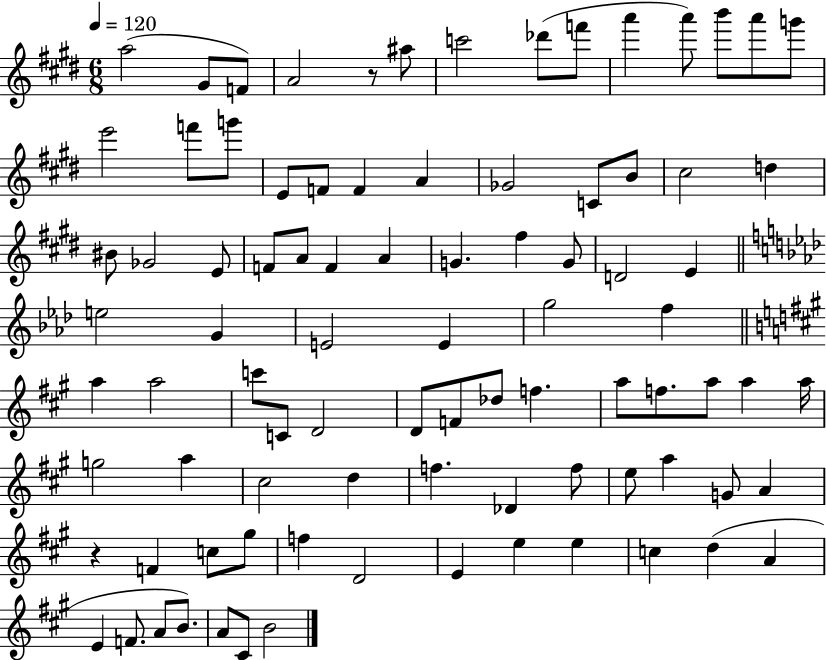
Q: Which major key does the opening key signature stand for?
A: E major